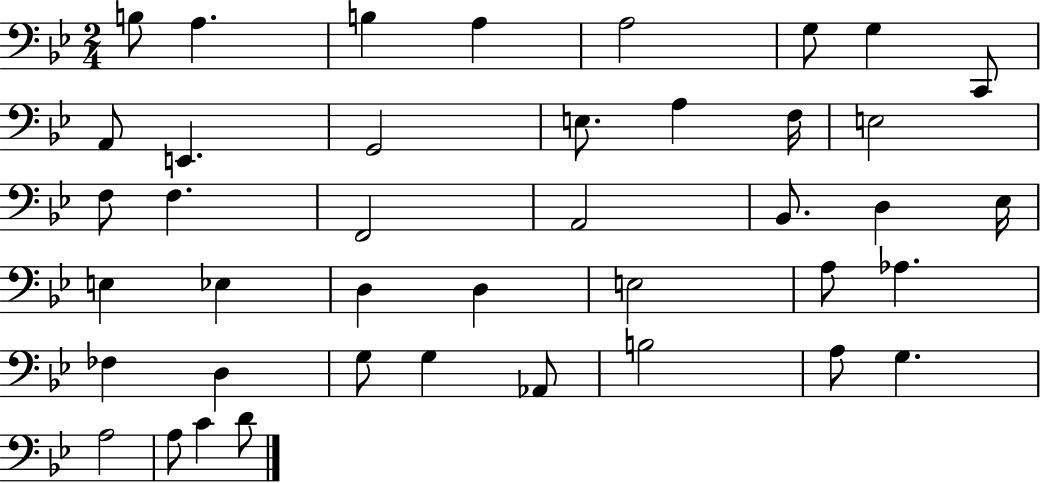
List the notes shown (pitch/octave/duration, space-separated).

B3/e A3/q. B3/q A3/q A3/h G3/e G3/q C2/e A2/e E2/q. G2/h E3/e. A3/q F3/s E3/h F3/e F3/q. F2/h A2/h Bb2/e. D3/q Eb3/s E3/q Eb3/q D3/q D3/q E3/h A3/e Ab3/q. Fb3/q D3/q G3/e G3/q Ab2/e B3/h A3/e G3/q. A3/h A3/e C4/q D4/e